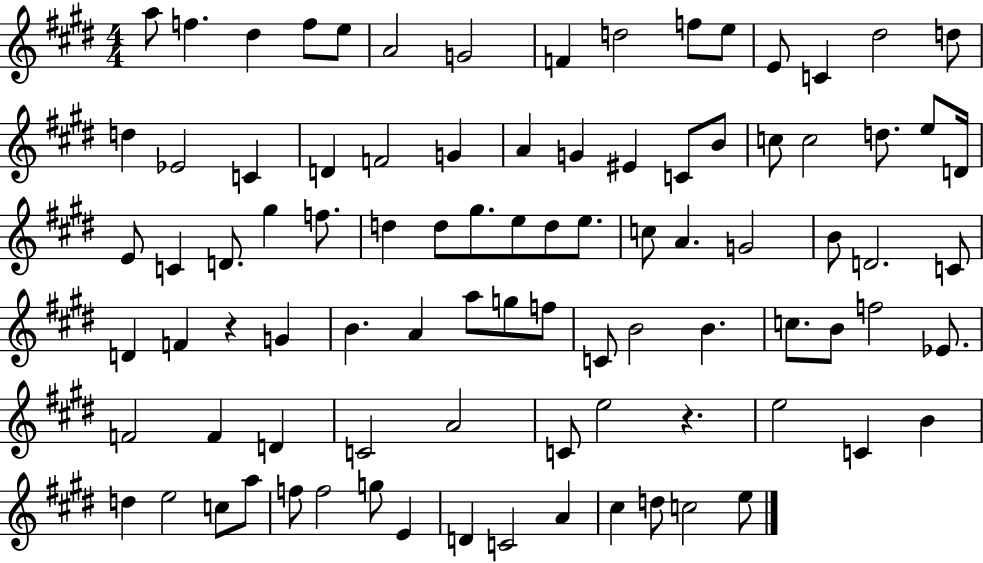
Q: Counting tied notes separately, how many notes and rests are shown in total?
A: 90